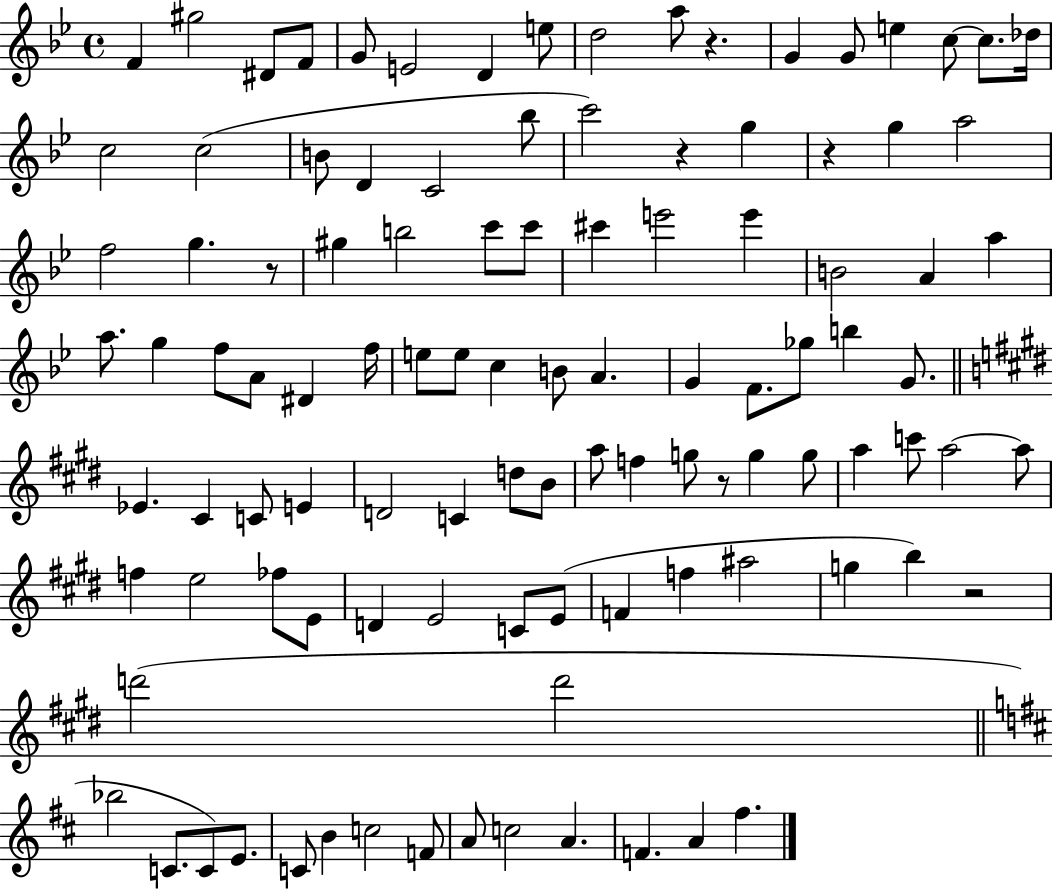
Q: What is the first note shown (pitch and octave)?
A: F4